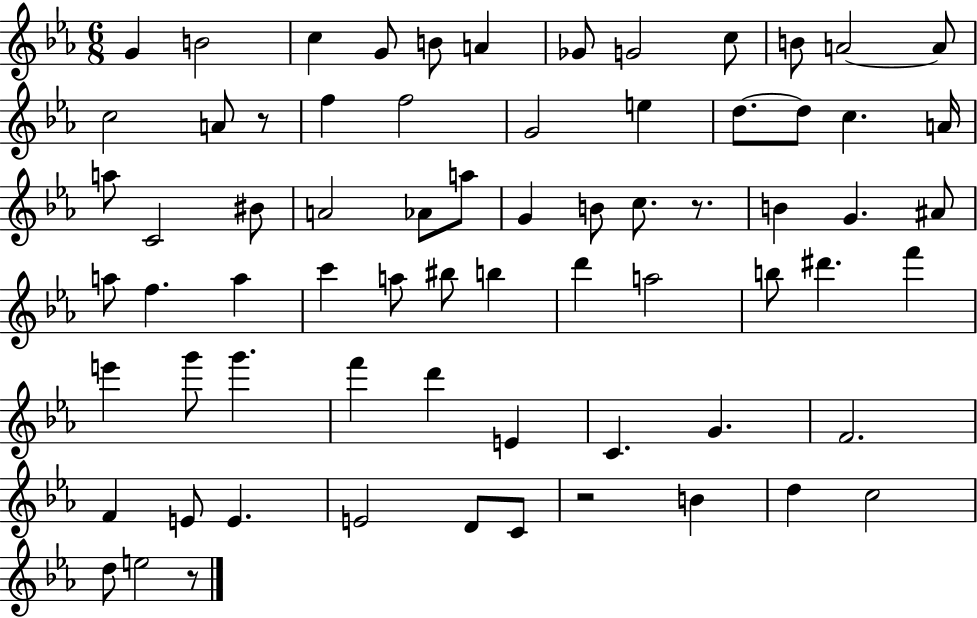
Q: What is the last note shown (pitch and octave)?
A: E5